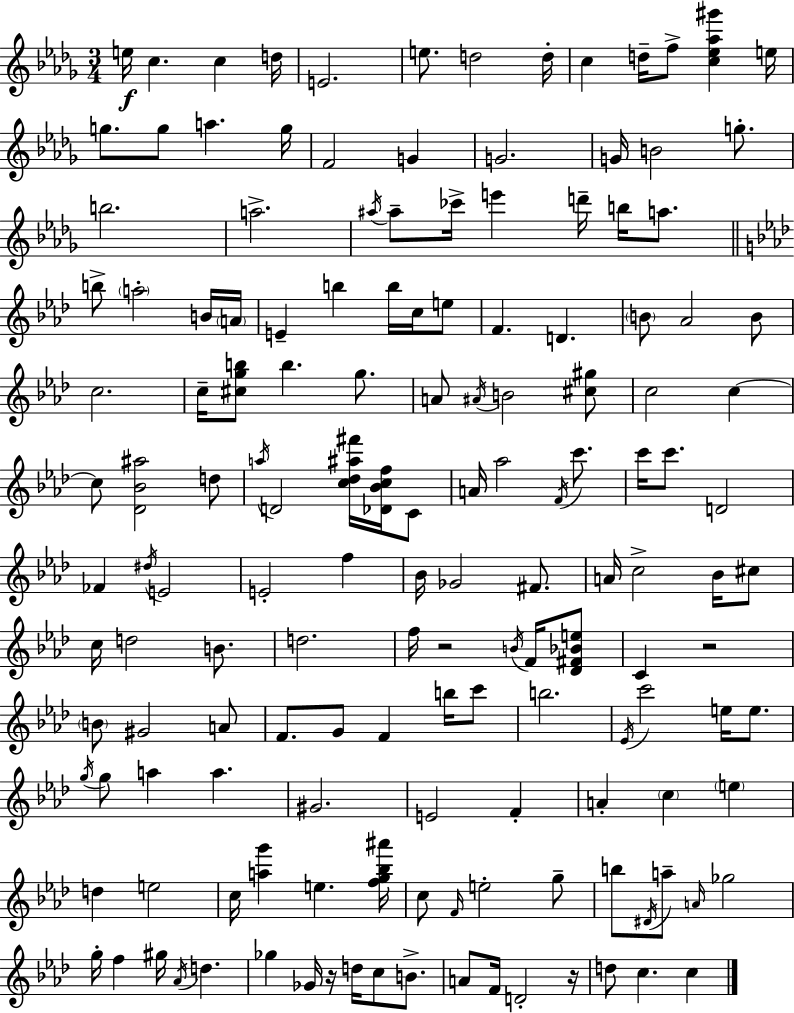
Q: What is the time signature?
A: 3/4